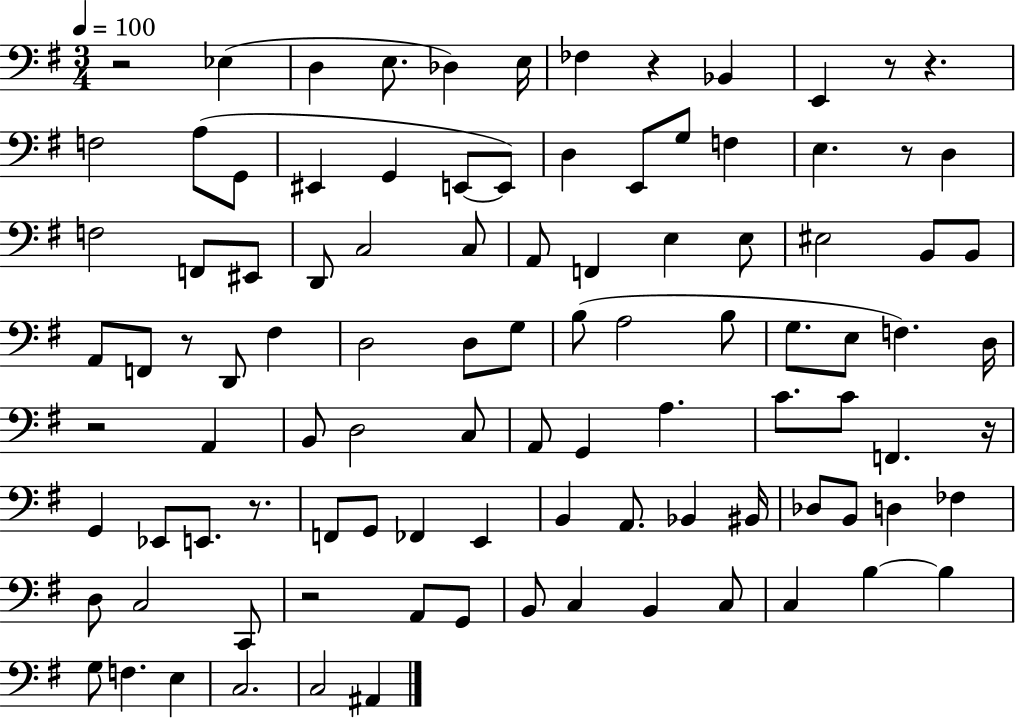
R/h Eb3/q D3/q E3/e. Db3/q E3/s Fb3/q R/q Bb2/q E2/q R/e R/q. F3/h A3/e G2/e E#2/q G2/q E2/e E2/e D3/q E2/e G3/e F3/q E3/q. R/e D3/q F3/h F2/e E#2/e D2/e C3/h C3/e A2/e F2/q E3/q E3/e E#3/h B2/e B2/e A2/e F2/e R/e D2/e F#3/q D3/h D3/e G3/e B3/e A3/h B3/e G3/e. E3/e F3/q. D3/s R/h A2/q B2/e D3/h C3/e A2/e G2/q A3/q. C4/e. C4/e F2/q. R/s G2/q Eb2/e E2/e. R/e. F2/e G2/e Fb2/q E2/q B2/q A2/e. Bb2/q B#2/s Db3/e B2/e D3/q Fb3/q D3/e C3/h C2/e R/h A2/e G2/e B2/e C3/q B2/q C3/e C3/q B3/q B3/q G3/e F3/q. E3/q C3/h. C3/h A#2/q